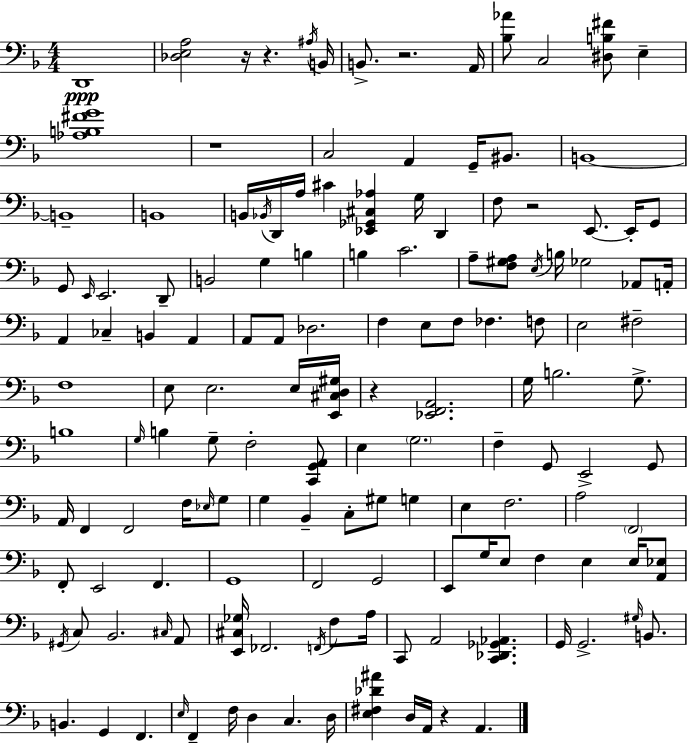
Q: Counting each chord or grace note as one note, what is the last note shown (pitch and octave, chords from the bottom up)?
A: A2